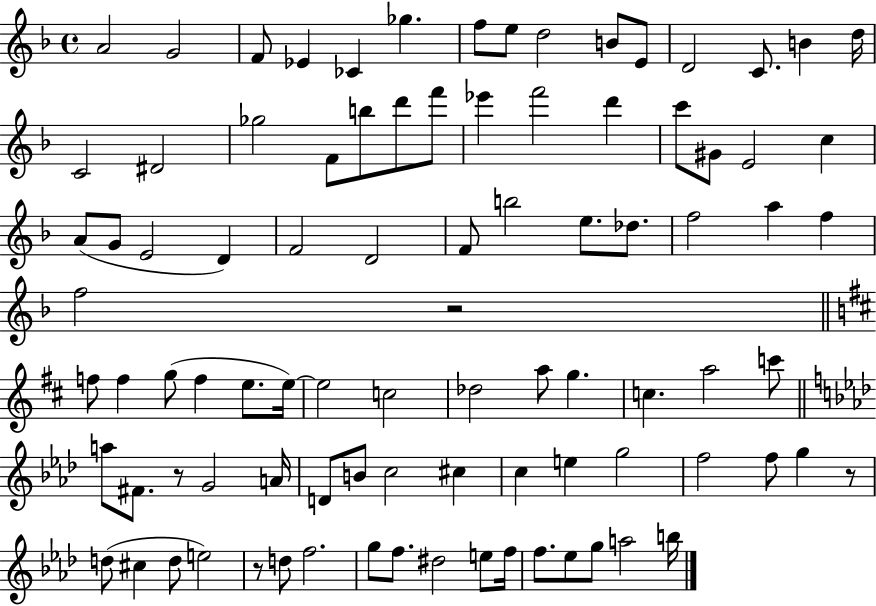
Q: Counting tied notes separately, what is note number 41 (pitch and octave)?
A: A5